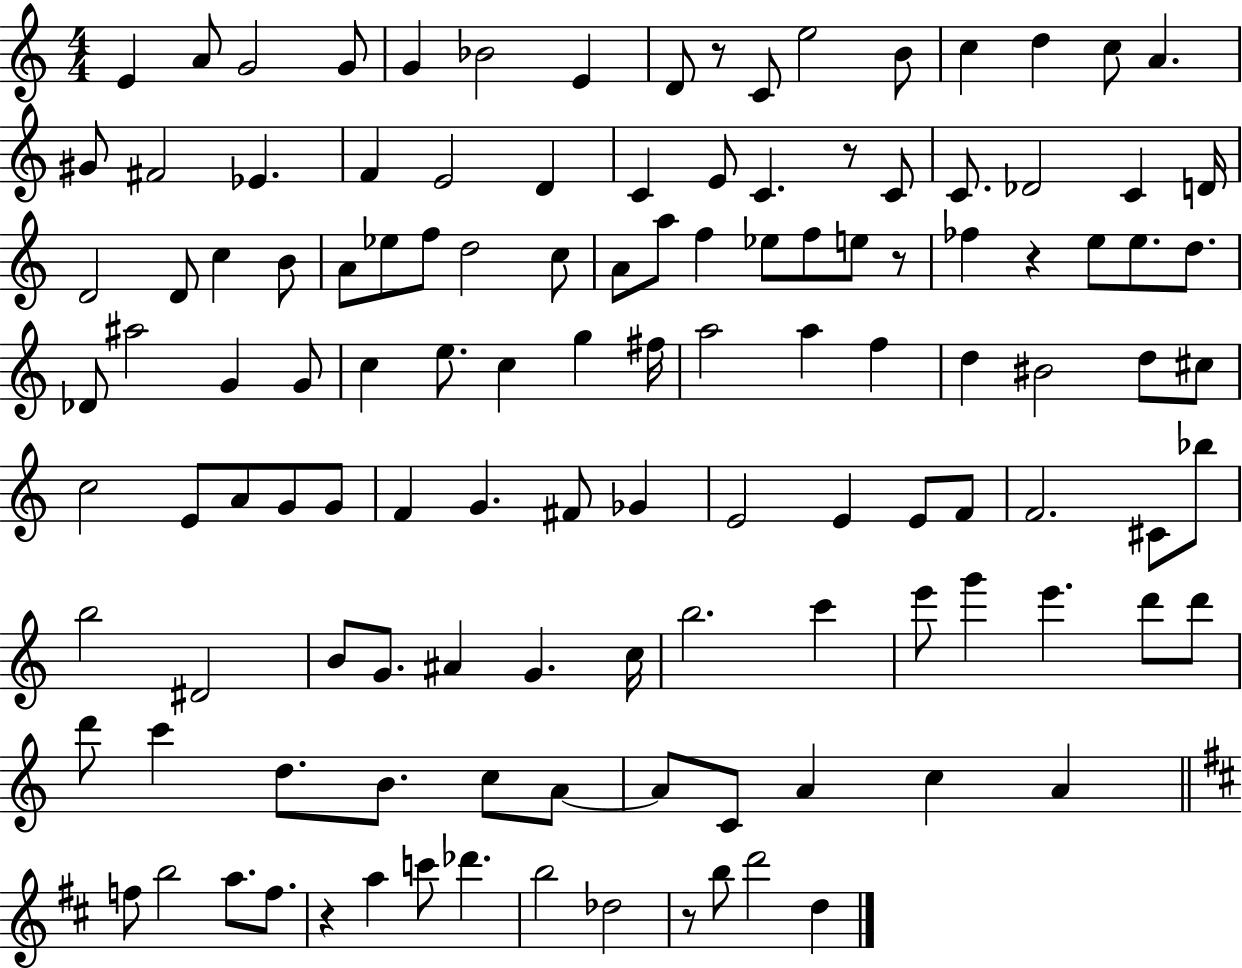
E4/q A4/e G4/h G4/e G4/q Bb4/h E4/q D4/e R/e C4/e E5/h B4/e C5/q D5/q C5/e A4/q. G#4/e F#4/h Eb4/q. F4/q E4/h D4/q C4/q E4/e C4/q. R/e C4/e C4/e. Db4/h C4/q D4/s D4/h D4/e C5/q B4/e A4/e Eb5/e F5/e D5/h C5/e A4/e A5/e F5/q Eb5/e F5/e E5/e R/e Fb5/q R/q E5/e E5/e. D5/e. Db4/e A#5/h G4/q G4/e C5/q E5/e. C5/q G5/q F#5/s A5/h A5/q F5/q D5/q B#4/h D5/e C#5/e C5/h E4/e A4/e G4/e G4/e F4/q G4/q. F#4/e Gb4/q E4/h E4/q E4/e F4/e F4/h. C#4/e Bb5/e B5/h D#4/h B4/e G4/e. A#4/q G4/q. C5/s B5/h. C6/q E6/e G6/q E6/q. D6/e D6/e D6/e C6/q D5/e. B4/e. C5/e A4/e A4/e C4/e A4/q C5/q A4/q F5/e B5/h A5/e. F5/e. R/q A5/q C6/e Db6/q. B5/h Db5/h R/e B5/e D6/h D5/q